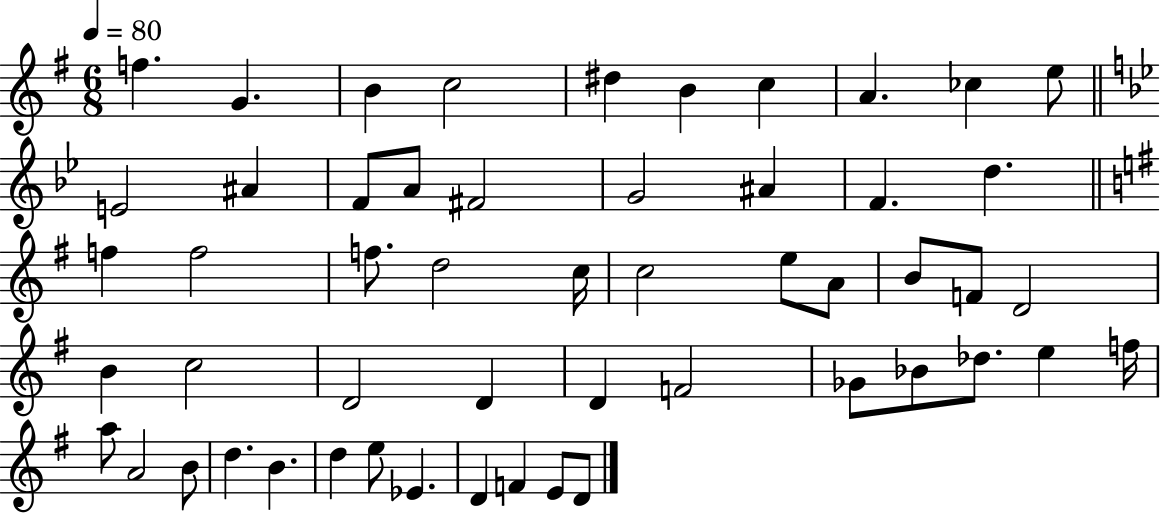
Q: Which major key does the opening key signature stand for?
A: G major